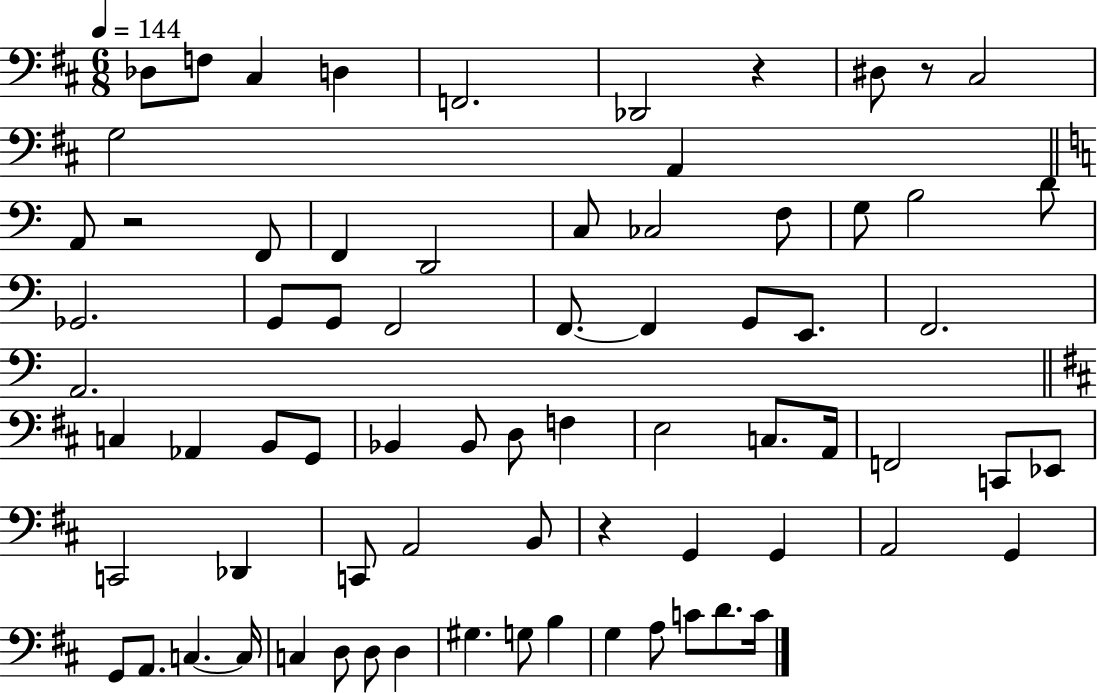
{
  \clef bass
  \numericTimeSignature
  \time 6/8
  \key d \major
  \tempo 4 = 144
  des8 f8 cis4 d4 | f,2. | des,2 r4 | dis8 r8 cis2 | \break g2 a,4 | \bar "||" \break \key c \major a,8 r2 f,8 | f,4 d,2 | c8 ces2 f8 | g8 b2 d'8 | \break ges,2. | g,8 g,8 f,2 | f,8.~ f,4 g,8 e,8. | f,2. | \break a,2. | \bar "||" \break \key d \major c4 aes,4 b,8 g,8 | bes,4 bes,8 d8 f4 | e2 c8. a,16 | f,2 c,8 ees,8 | \break c,2 des,4 | c,8 a,2 b,8 | r4 g,4 g,4 | a,2 g,4 | \break g,8 a,8. c4.~ c16 | c4 d8 d8 d4 | gis4. g8 b4 | g4 a8 c'8 d'8. c'16 | \break \bar "|."
}